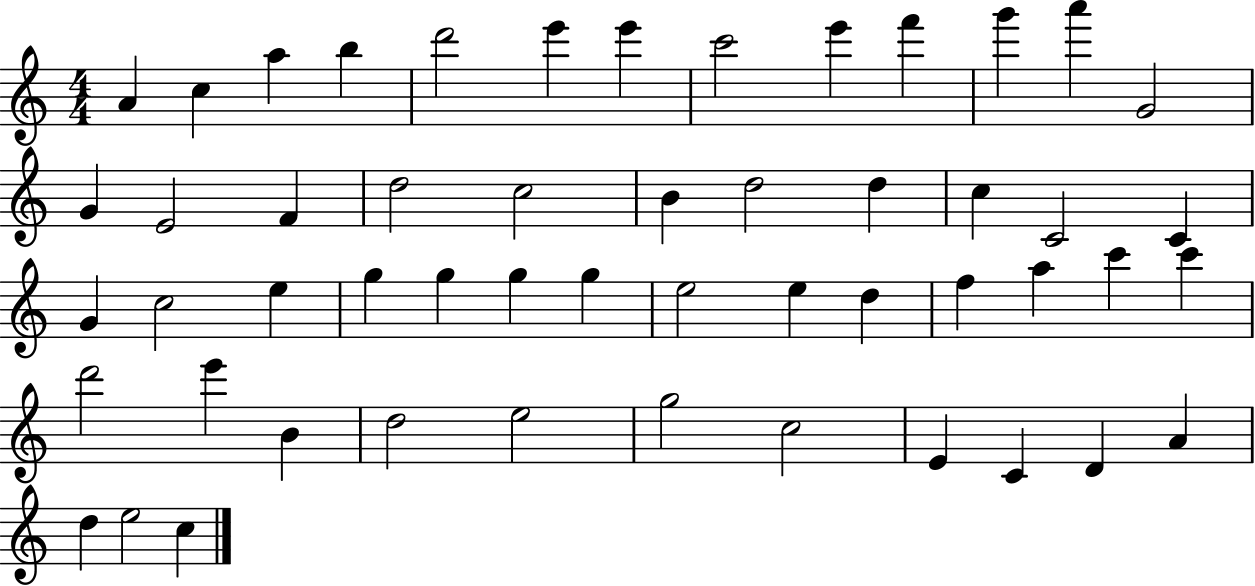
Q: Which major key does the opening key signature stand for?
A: C major